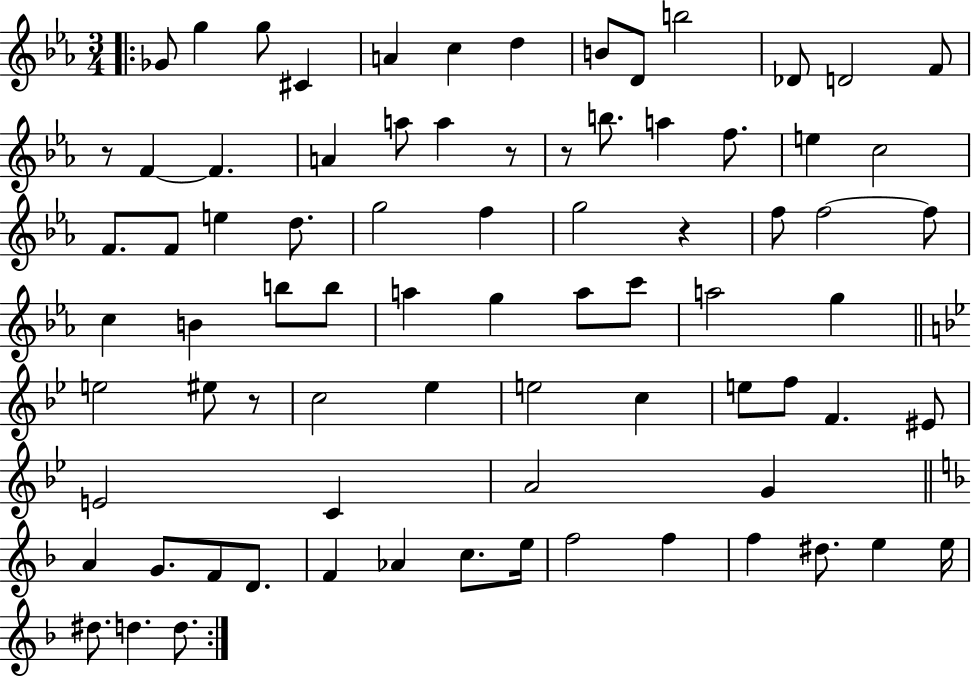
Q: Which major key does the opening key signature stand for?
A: Eb major